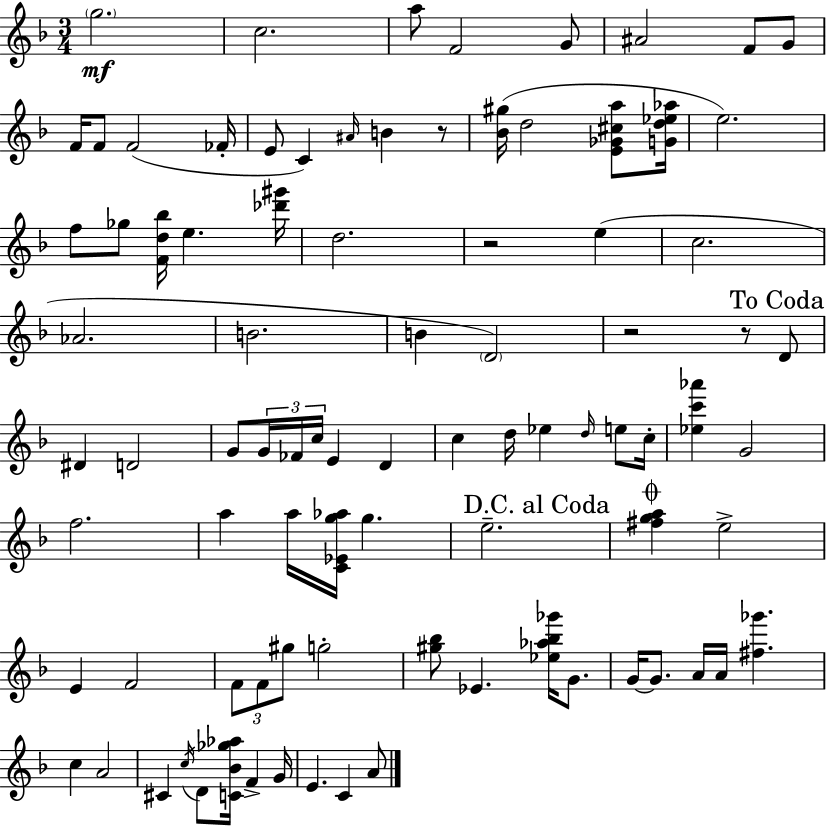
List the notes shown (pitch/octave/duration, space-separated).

G5/h. C5/h. A5/e F4/h G4/e A#4/h F4/e G4/e F4/s F4/e F4/h Fb4/s E4/e C4/q {A#4/s} B4/q R/e [Bb4,G#5]/s D5/h [E4,Gb4,C#5,A5]/e [G4,D5,Eb5,Ab5]/s E5/h. F5/e Gb5/e [F4,D5,Bb5]/s E5/q. [Db6,G#6]/s D5/h. R/h E5/q C5/h. Ab4/h. B4/h. B4/q D4/h R/h R/e D4/e D#4/q D4/h G4/e 3(G4/s Fb4/s C5/s) E4/q D4/q C5/q D5/s Eb5/q {D5/s} E5/e C5/s [Eb5,C6,Ab6]/q G4/h F5/h. A5/q A5/s [C4,Eb4,G5,Ab5]/s G5/q. E5/h. [F#5,G5,A5]/q E5/h E4/q F4/h 3(F4/e F4/e G#5/e) G5/h [G#5,Bb5]/e Eb4/q. [Eb5,Ab5,Bb5,Gb6]/s G4/e. G4/s G4/e. A4/s A4/s [F#5,Gb6]/q. C5/q A4/h C#4/q {C5/s} D4/e [C4,Bb4,Gb5,Ab5]/s F4/q G4/s E4/q. C4/q A4/e